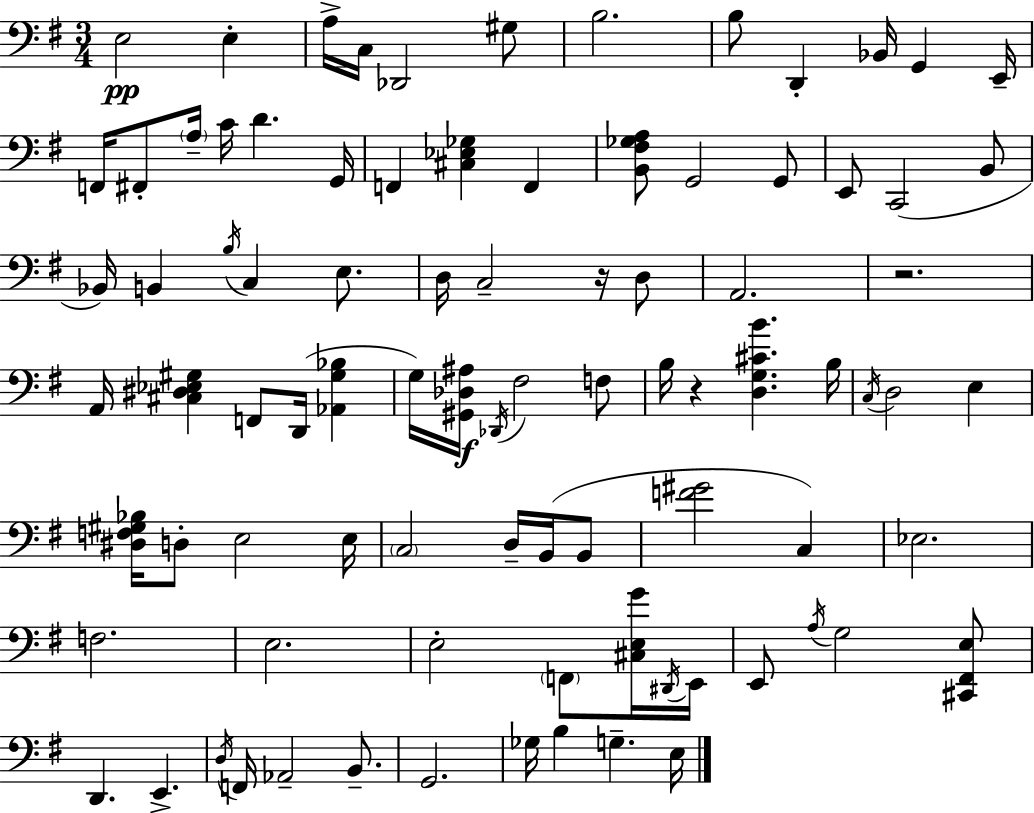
X:1
T:
M:3/4
L:1/8
K:G clef=bass
!pp!E,4 .E,2 | !accent!A,/2 C,/2 _D,,4 ^G, | B,6 | B, .D,,2 _B,,/2 G,,2 !tenuto!E,,/2 |
=F,,/2 .^F,, !tenuto!A,/2 C/2 D3 G,,/2 | =F,,2 [^C,_E,_G,]2 =F,,2 | [B,,F,_G,A,] =G,,4 =G,, | E,, (C,,4 B,, |
_B,,/2) =B,,2 {/=B,/2} C,2 E,3/2 | D,/2 !tenuto!C,4 z/2 D, | A,,6 | z6 |
A,,/2 [^C,^D,_E,^G,]2 =F,, (=D,,/2 [_A,,^G,_B,]2 | G,/2) !f![^G,,_D,^A,]/2 {/_D,,/2} F,4 =F, | B,/2 z2 [D,G,^CB]3 B,/2 | {/C,/2} D,4 E,2 |
[^D,=F,^G,_B,]/2 .=D, E,4 E,/2 | C,4 !tenuto!D,/2 (B,,/2 B,, | [=F^G]4 C,2) | _E,6 |
=F,6 | E,6 | .E,4 =F,, [^C,E,G]/2 {/^D,,/2} E,,/2 | E,, {/A,/2} G,4 [^C,,F,,E,] |
D,,3 !accent!E,,3 | {/D,/2} =F,,/2 !tenuto!_A,,4 !tenuto!B,,3/2 | G,,6 | _G,/2 B,2 !tenuto!=G,3 E,/2 |]